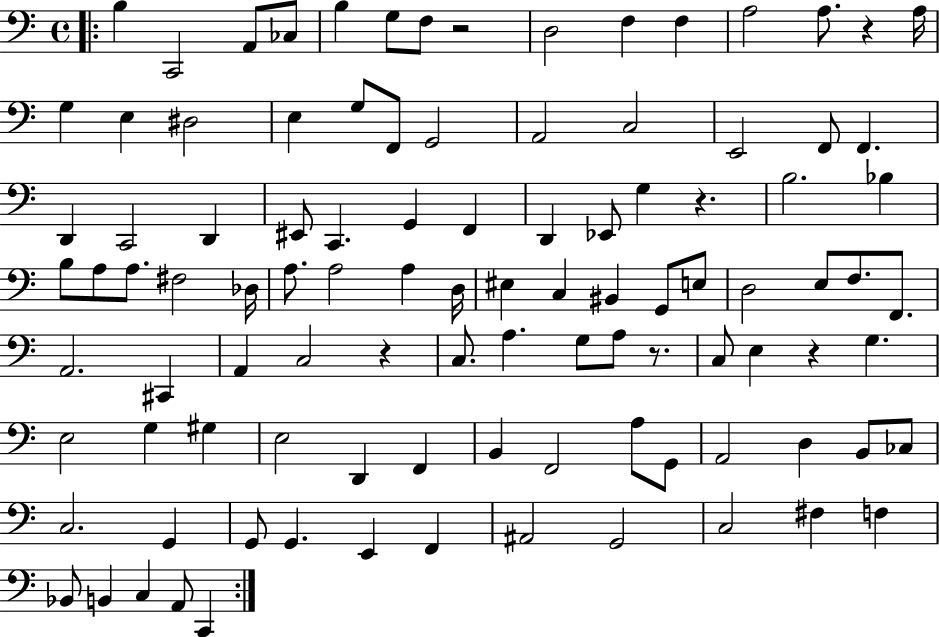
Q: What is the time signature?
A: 4/4